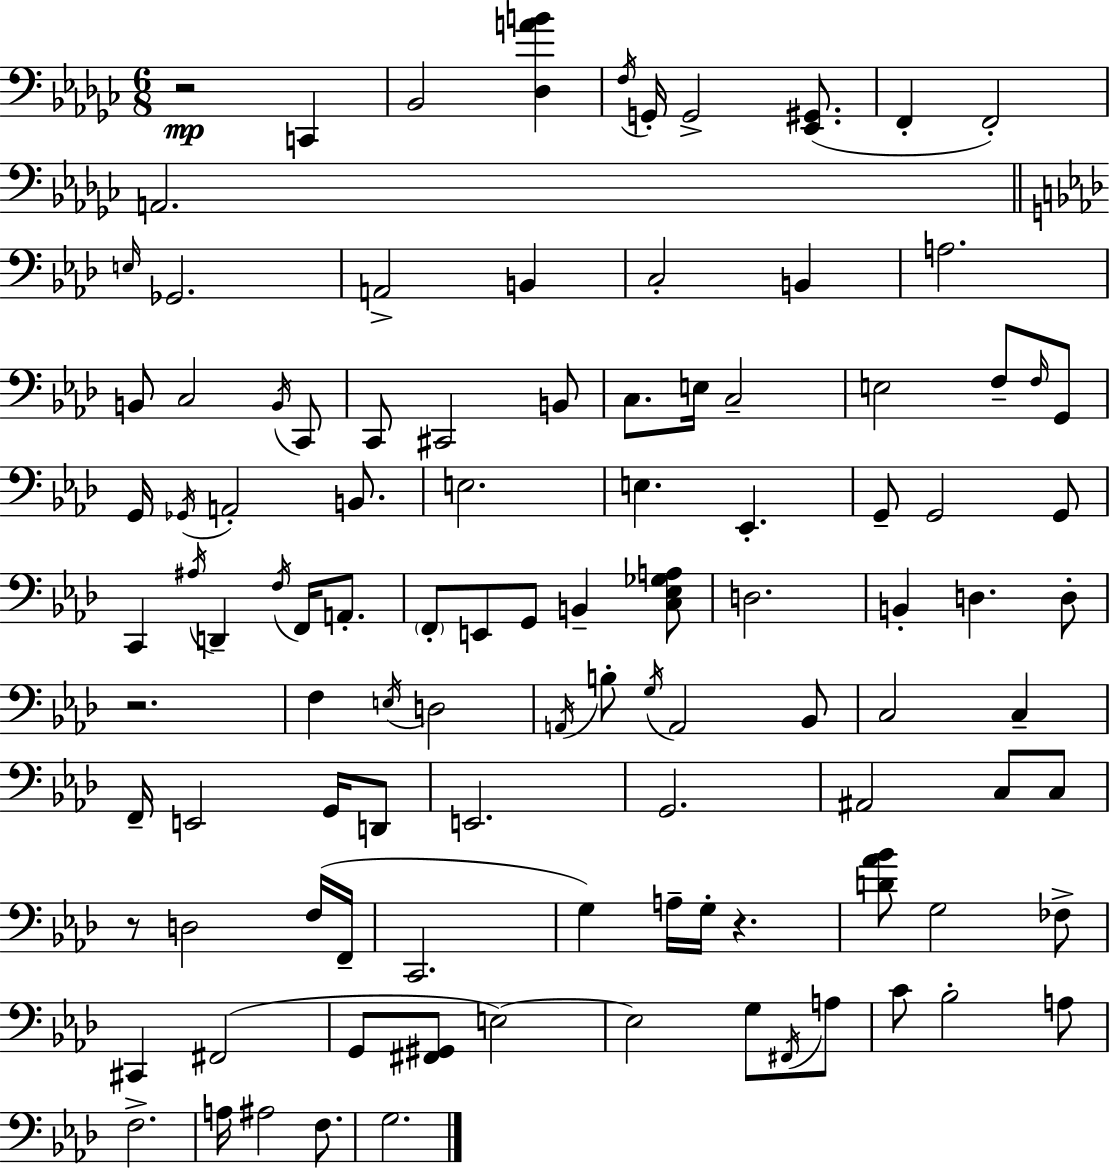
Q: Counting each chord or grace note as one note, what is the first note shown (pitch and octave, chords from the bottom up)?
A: C2